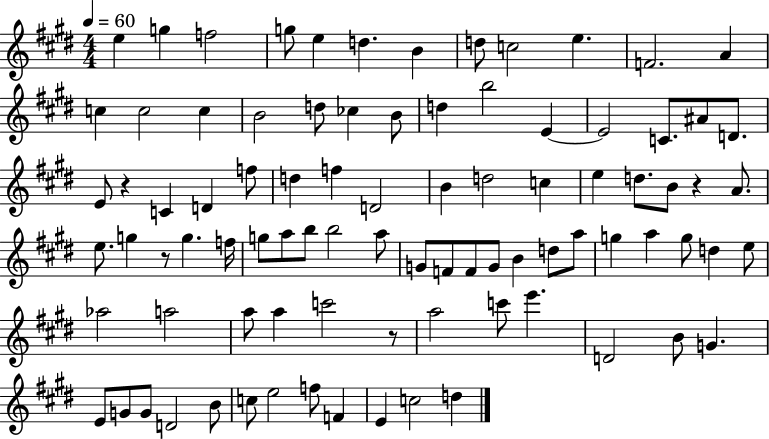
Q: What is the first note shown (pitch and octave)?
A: E5